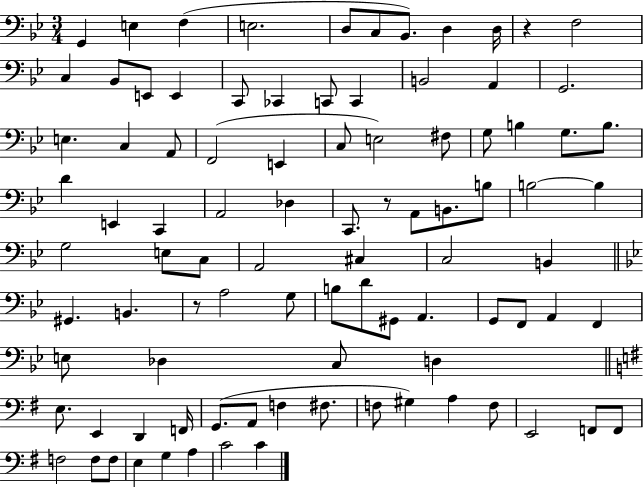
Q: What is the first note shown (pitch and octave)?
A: G2